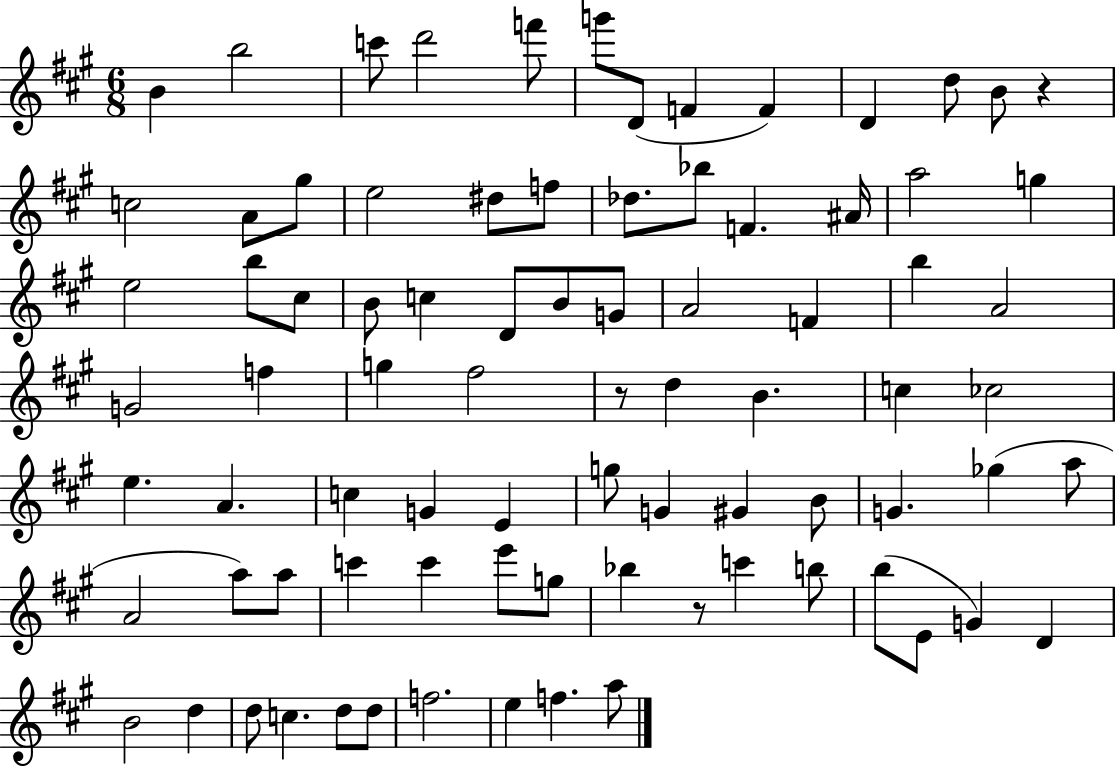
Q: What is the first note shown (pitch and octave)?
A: B4